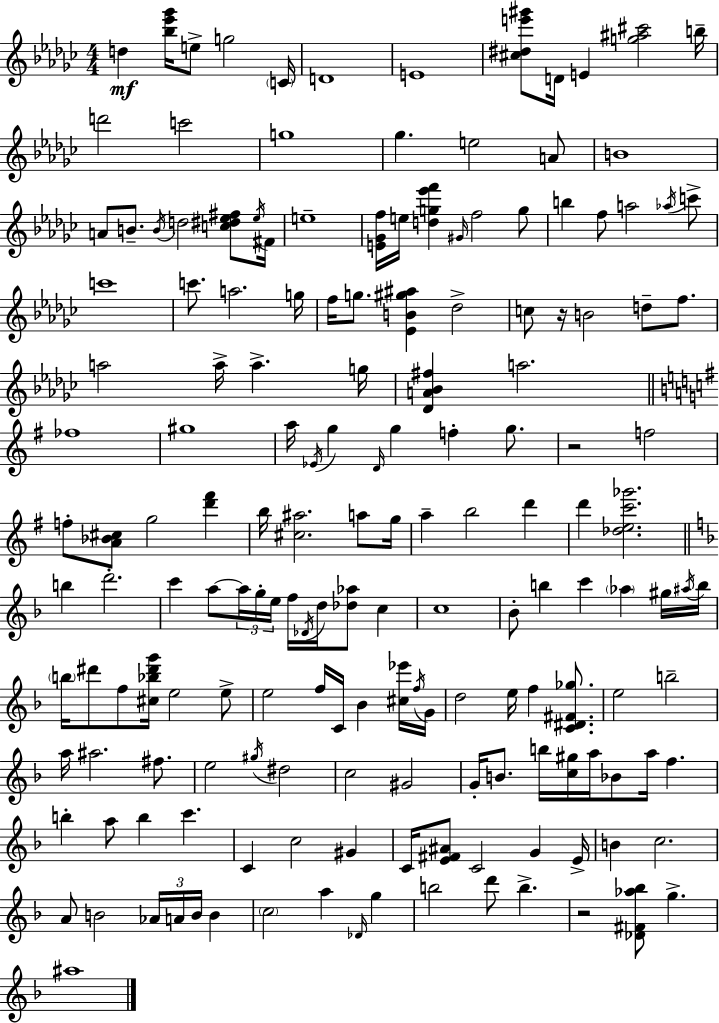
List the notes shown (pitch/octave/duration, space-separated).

D5/q [Bb5,Eb6,Gb6]/s E5/e G5/h C4/s D4/w E4/w [C#5,D#5,E6,G#6]/e D4/s E4/q [G5,A#5,C#6]/h B5/s D6/h C6/h G5/w Gb5/q. E5/h A4/e B4/w A4/e B4/e. {B4/s} D5/h [C5,D#5,Eb5,F#5]/e {Eb5/s} F#4/s E5/w [E4,Gb4,F5]/s E5/s [D5,G5,Eb6,F6]/q {G#4/s} F5/h G5/e B5/q F5/e A5/h {Ab5/s} C6/e C6/w C6/e. A5/h. G5/s F5/s G5/e. [Eb4,B4,G#5,A#5]/q Db5/h C5/e R/s B4/h D5/e F5/e. A5/h A5/s A5/q. G5/s [Db4,A4,Bb4,F#5]/q A5/h. Fb5/w G#5/w A5/s {Eb4/s} G5/q {D4/s} G5/q F5/q G5/e. R/h F5/h F5/e [A4,Bb4,C#5]/e G5/h [D6,F#6]/q B5/s [C#5,A#5]/h. A5/e G5/s A5/q B5/h D6/q D6/q [Db5,E5,C6,Gb6]/h. B5/q D6/h. C6/q A5/e 3(A5/s G5/s E5/s) F5/s {Db4/s} D5/s [Db5,Ab5]/e C5/q C5/w Bb4/e B5/q C6/q Ab5/q G#5/s {A#5/s} B5/s B5/s D#6/e F5/e [C#5,Bb5,D#6,G6]/s E5/h E5/e E5/h F5/s C4/s Bb4/q [C#5,Eb6]/s {F5/s} G4/s D5/h E5/s F5/q [C4,D#4,F#4,Gb5]/e. E5/h B5/h A5/s A#5/h. F#5/e. E5/h {G#5/s} D#5/h C5/h G#4/h G4/s B4/e. B5/s [C5,G#5]/s A5/s Bb4/e A5/s F5/q. B5/q A5/e B5/q C6/q. C4/q C5/h G#4/q C4/s [E4,F#4,A#4]/e C4/h G4/q E4/s B4/q C5/h. A4/e B4/h 3(Ab4/s A4/s B4/s) B4/q C5/h A5/q {Db4/s} G5/q B5/h D6/e B5/q. R/h [Db4,F#4,Ab5,Bb5]/e G5/q. A#5/w